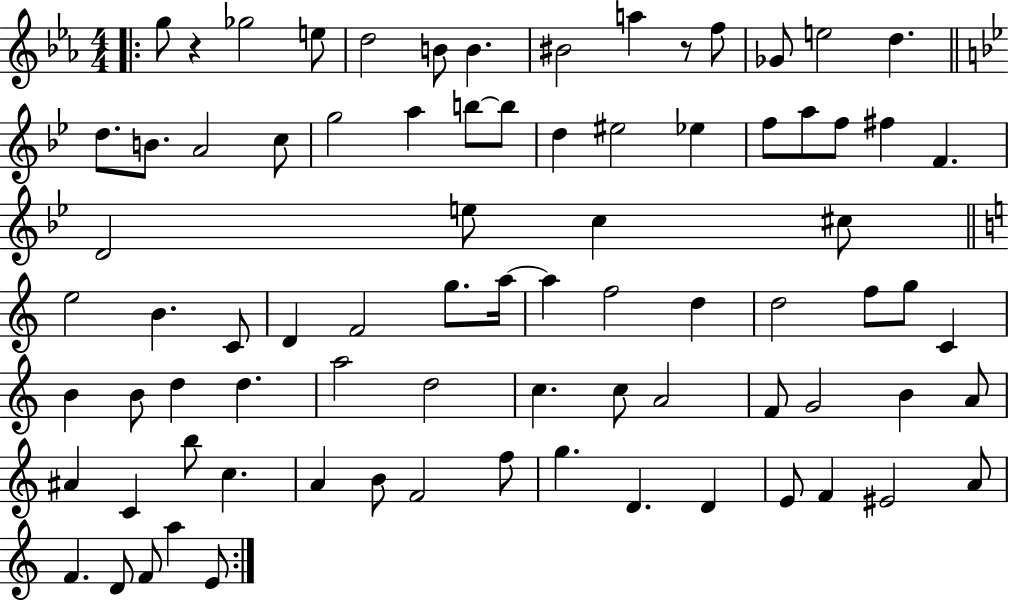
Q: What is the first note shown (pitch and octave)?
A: G5